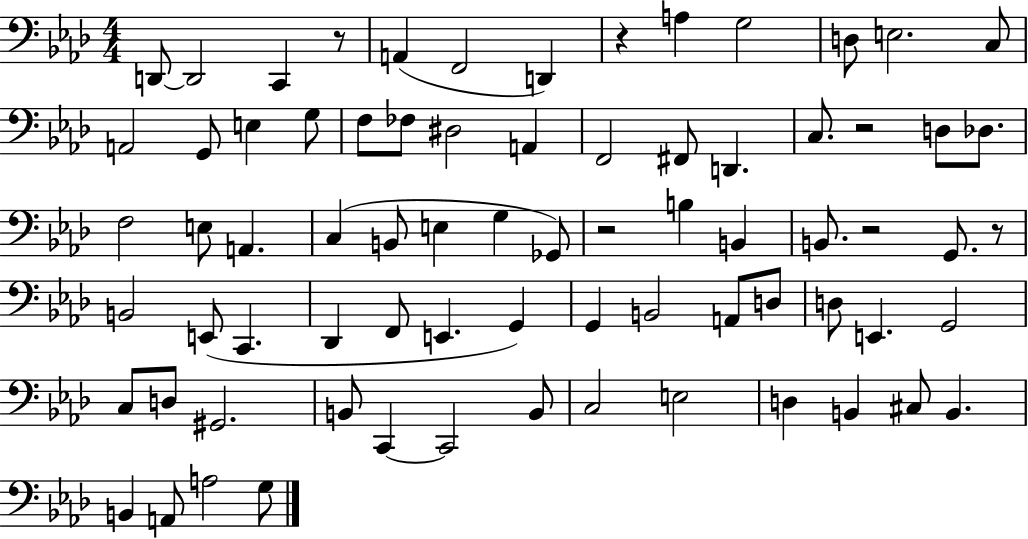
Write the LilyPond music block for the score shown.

{
  \clef bass
  \numericTimeSignature
  \time 4/4
  \key aes \major
  d,8~ d,2 c,4 r8 | a,4( f,2 d,4) | r4 a4 g2 | d8 e2. c8 | \break a,2 g,8 e4 g8 | f8 fes8 dis2 a,4 | f,2 fis,8 d,4. | c8. r2 d8 des8. | \break f2 e8 a,4. | c4( b,8 e4 g4 ges,8) | r2 b4 b,4 | b,8. r2 g,8. r8 | \break b,2 e,8( c,4. | des,4 f,8 e,4. g,4) | g,4 b,2 a,8 d8 | d8 e,4. g,2 | \break c8 d8 gis,2. | b,8 c,4~ c,2 b,8 | c2 e2 | d4 b,4 cis8 b,4. | \break b,4 a,8 a2 g8 | \bar "|."
}